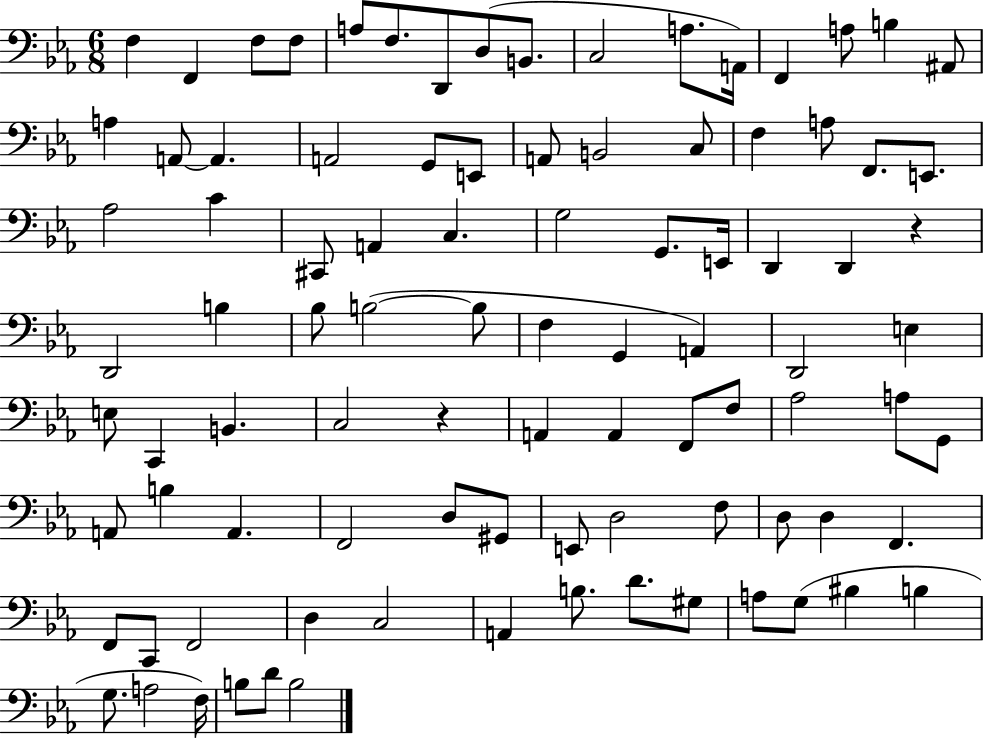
X:1
T:
M:6/8
L:1/8
K:Eb clef=bass
F,2 F,,2 F, F, | =A, F,3/2 D,, (D, =B,,3/2 | C,4 =A,3/2 =A,,/2) | F,,2 =A, =B,2 ^A,, |
=A,2 =A,,- =A,,3 | =A,,4 G,, =E,, | =A,, =B,,4 C, | F,2 =A, F,,3/2 =E,,3/2 |
A,4 C2 | ^C,, =A,,2 =C,3 | G,4 G,,3/2 =E,,/2 | D,,2 D,,2 z2 |
D,,4 =B,2 | B, (=B,4- =B, | F,2 G,,2 =A,,2) | D,,4 =E,2 |
=E, C,,2 =B,,3 | C,4 z2 | =A,,2 =A,,2 F,, F, | A,4 =A, G,, |
=A,, =B,2 =A,,3 | F,,4 D, ^G,, | =E,, D,4 F, | D, D,2 F,,3 |
F,, C,, F,,4 | D,2 C,4 | =A,,2 =B,3/2 D3/2 ^G, | =A, (G, ^B,2 =B,2 |
G,3/2 =A,4 F,/2) | =B, D =B,4 |]